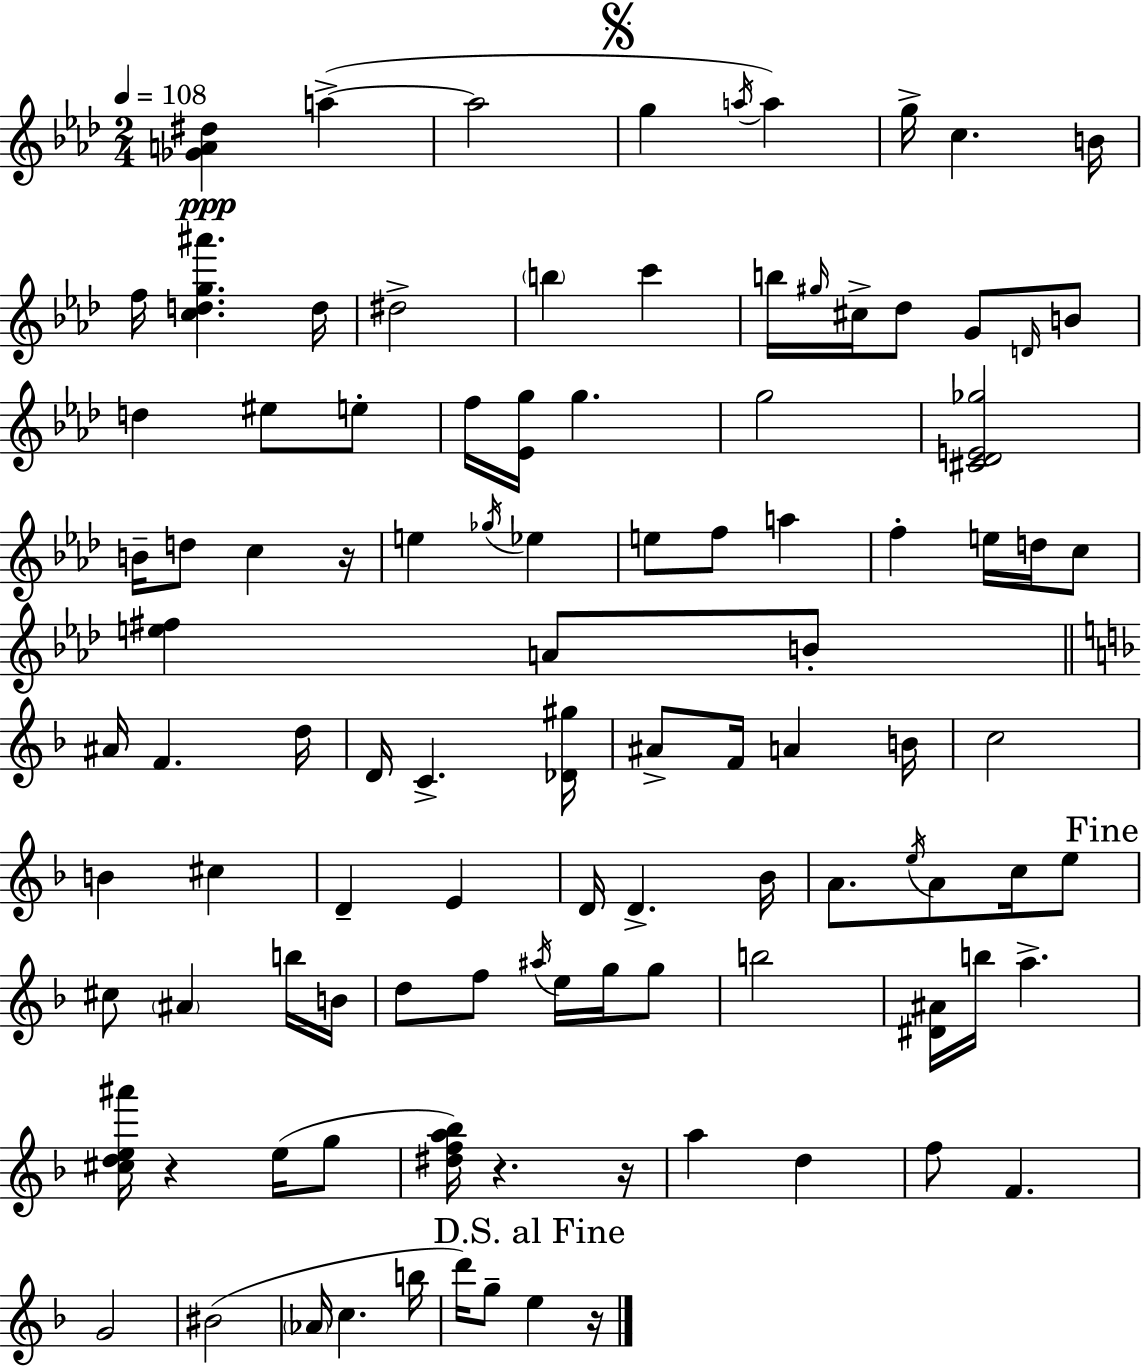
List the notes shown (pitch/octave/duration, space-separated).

[Gb4,A4,D#5]/q A5/q A5/h G5/q {A5/s} A5/q G5/s C5/q. B4/s F5/s [C5,D5,G5,A#6]/q. D5/s D#5/h B5/q C6/q B5/s {G#5/s} C#5/s Db5/e G4/e {D4/s} B4/e D5/q E#5/e E5/e F5/s [Eb4,G5]/s G5/q. G5/h [C#4,Db4,E4,Gb5]/h B4/s D5/e C5/q R/s E5/q {Gb5/s} Eb5/q E5/e F5/e A5/q F5/q E5/s D5/s C5/e [E5,F#5]/q A4/e B4/e A#4/s F4/q. D5/s D4/s C4/q. [Db4,G#5]/s A#4/e F4/s A4/q B4/s C5/h B4/q C#5/q D4/q E4/q D4/s D4/q. Bb4/s A4/e. {E5/s} A4/e C5/s E5/e C#5/e A#4/q B5/s B4/s D5/e F5/e {A#5/s} E5/s G5/s G5/e B5/h [D#4,A#4]/s B5/s A5/q. [C#5,D5,E5,A#6]/s R/q E5/s G5/e [D#5,F5,A5,Bb5]/s R/q. R/s A5/q D5/q F5/e F4/q. G4/h B#4/h Ab4/s C5/q. B5/s D6/s G5/e E5/q R/s